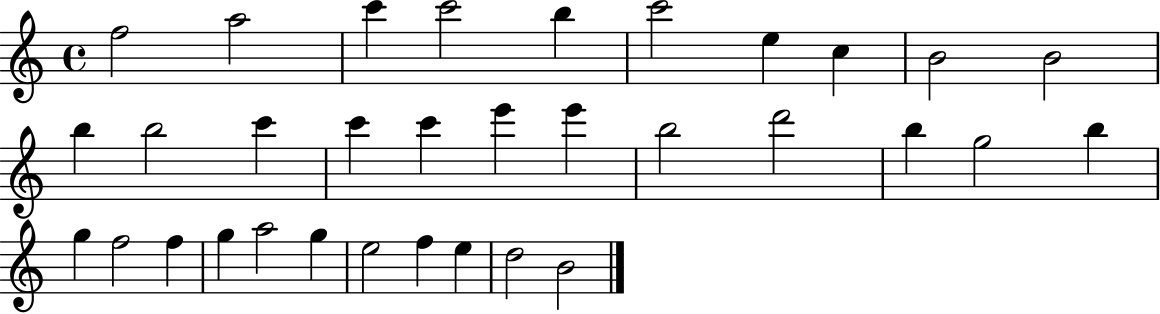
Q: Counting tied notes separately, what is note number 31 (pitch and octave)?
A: E5